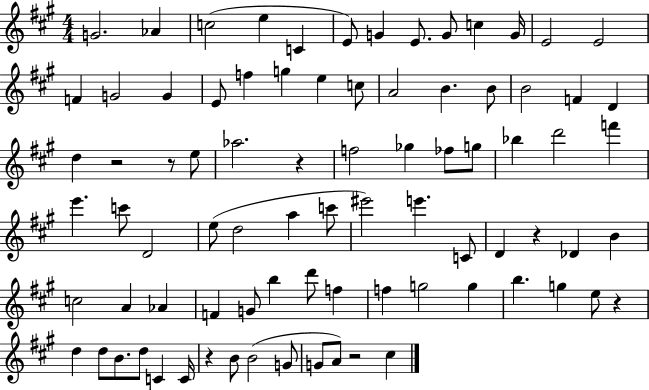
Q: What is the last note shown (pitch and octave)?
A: C#5